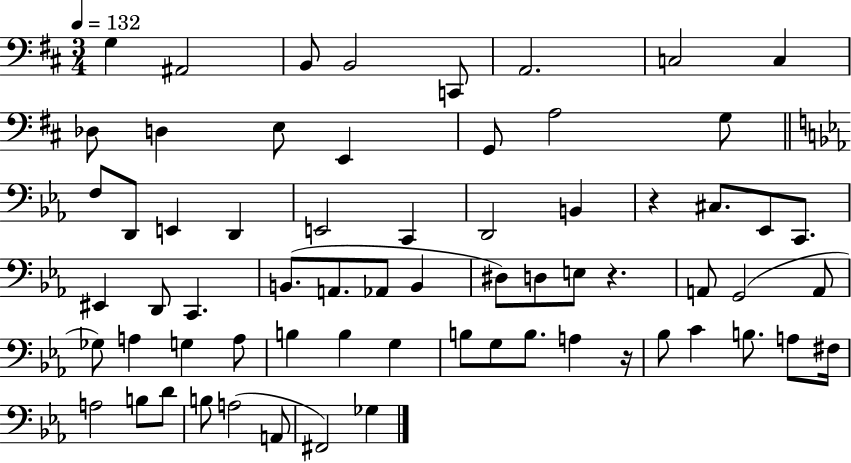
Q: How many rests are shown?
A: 3